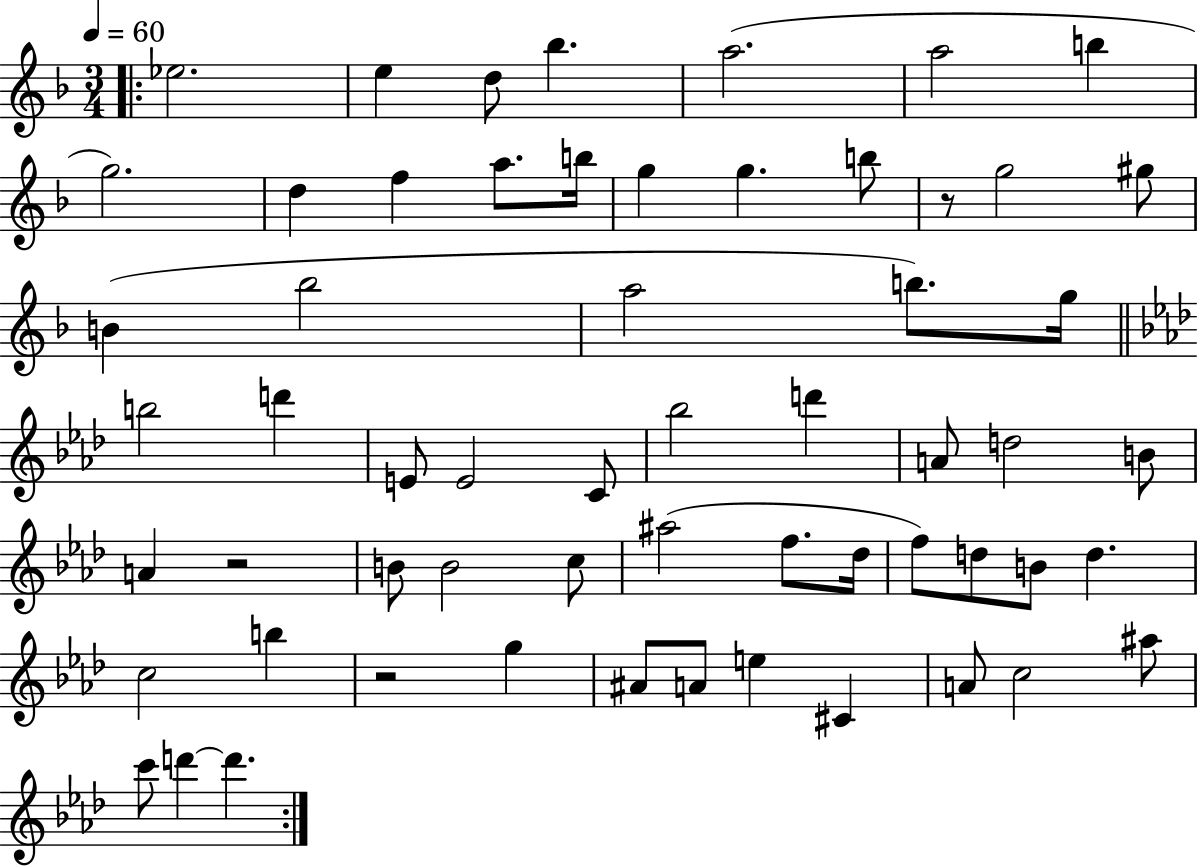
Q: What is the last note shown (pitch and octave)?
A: D6